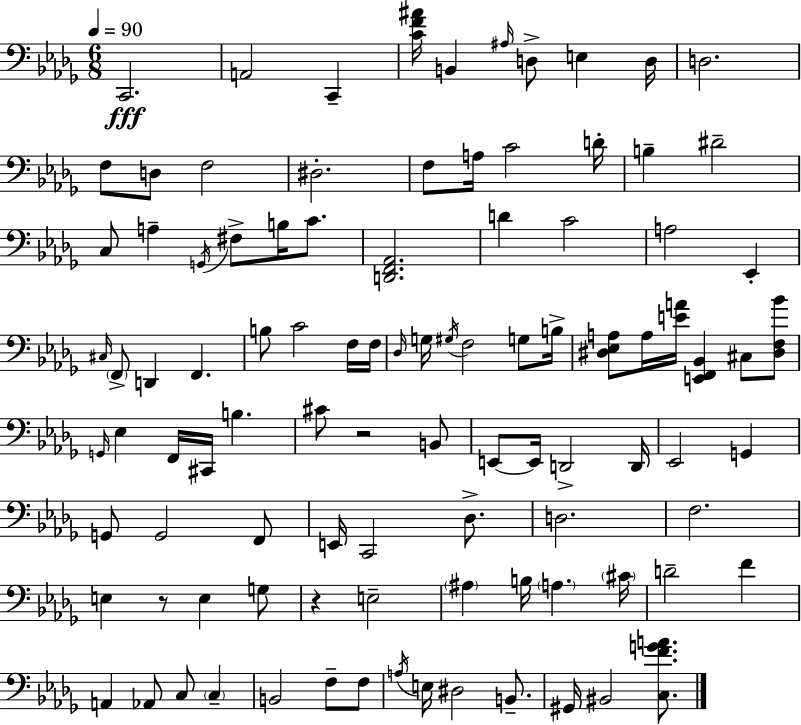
C2/h. A2/h C2/q [C4,F4,A#4]/s B2/q {A#3/s} D3/e E3/q D3/s D3/h. F3/e D3/e F3/h D#3/h. F3/e A3/s C4/h D4/s B3/q D#4/h C3/e A3/q {G2/s} F#3/e B3/s C4/e. [D2,F2,Ab2]/h. D4/q C4/h A3/h Eb2/q {C#3/s} F2/e D2/q F2/q. B3/e C4/h F3/s F3/s {Db3/s} G3/s {G#3/s} F3/h G3/e B3/s [D#3,Eb3,A3]/e A3/s [E4,A4]/s [E2,F2,Bb2]/q C#3/e [D#3,F3,Bb4]/e {G2/s} Eb3/q F2/s C#2/s B3/q. C#4/e R/h B2/e E2/e E2/s D2/h D2/s Eb2/h G2/q G2/e G2/h F2/e E2/s C2/h Db3/e. D3/h. F3/h. E3/q R/e E3/q G3/e R/q E3/h A#3/q B3/s A3/q. C#4/s D4/h F4/q A2/q Ab2/e C3/e C3/q B2/h F3/e F3/e {A3/s} E3/s D#3/h B2/e. G#2/s B#2/h [C3,F4,G4,A4]/e.